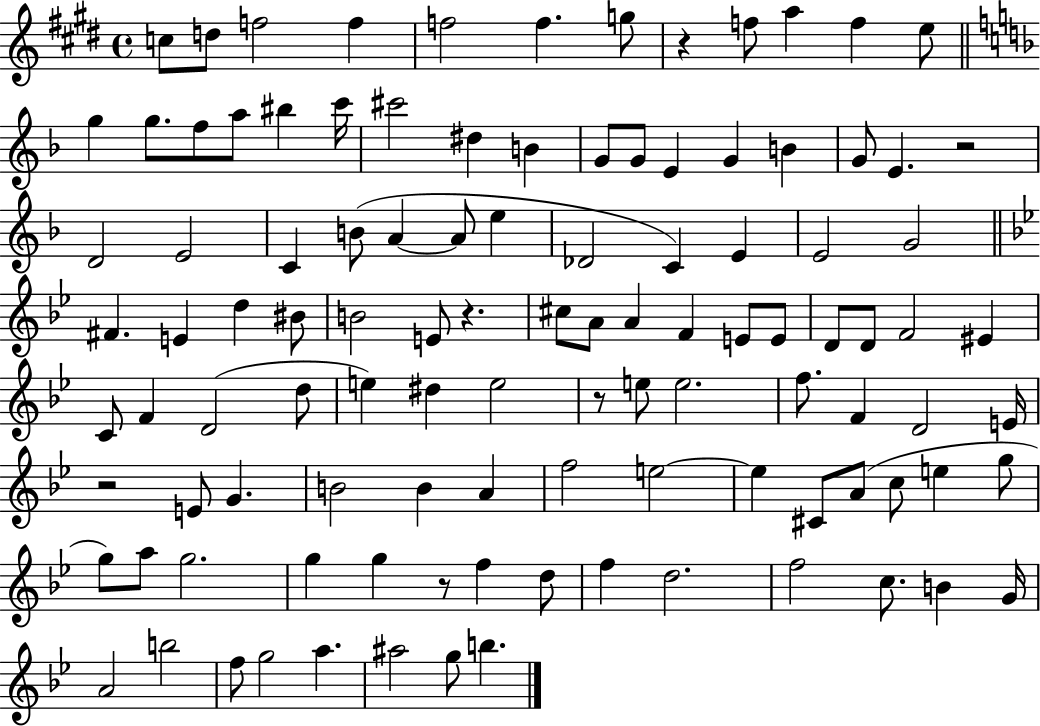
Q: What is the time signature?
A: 4/4